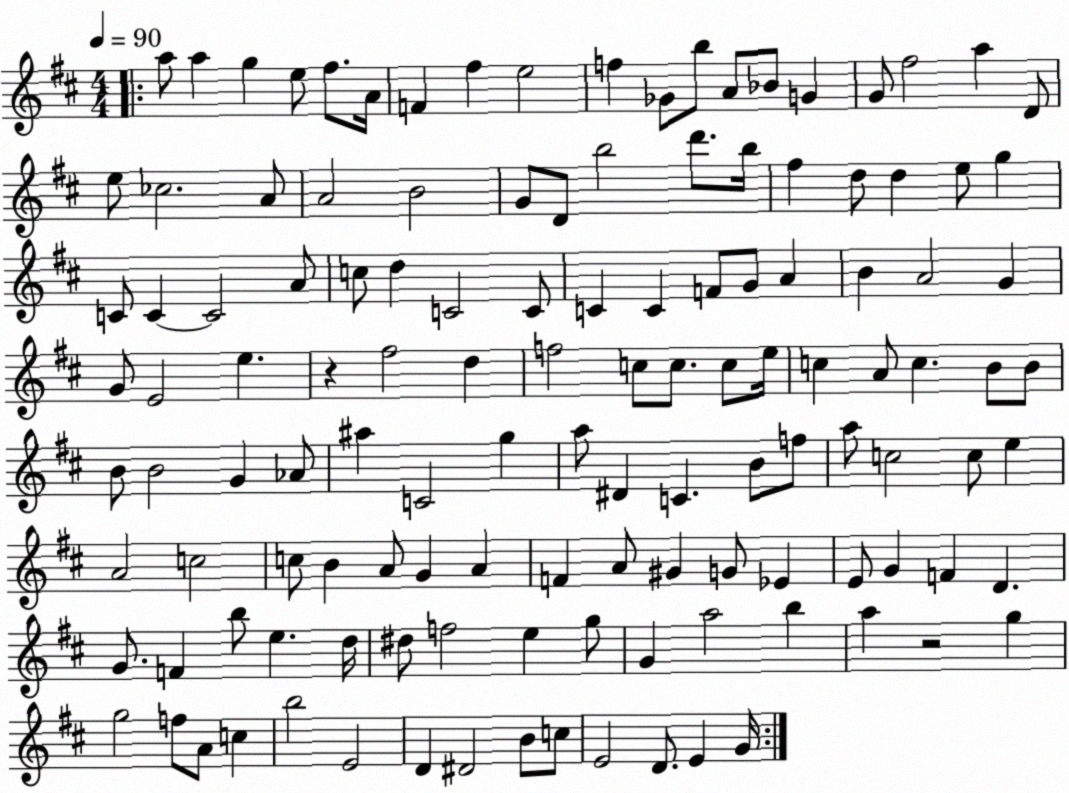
X:1
T:
M:4/4
L:1/8
Q:1/4=90
K:D
|: a a2 g2 e f3/2 A/2 | =F2 ^f2 e4 | =f2 _G b A _B =G2 | G f4 a2 D |
e _c6 A | A4 B4 | G D b4 d'3/2 b/2 | f2 d d2 e g2 |
=C =C2- =C4 A | =c d2 =C4 =C | =C2 =C2 =F G A2 | B2 A4 G2 |
G E4 e3 | z2 f4 d2 | =f4 =c =c3/2 =c e/2 | =c2 A =c3 B B |
B B4 G2 _A | ^a2 =C4 g2 | a ^D2 =C3 B =f | a =c4 =c e2 |
A4 =c4 | =c B2 A G2 A2 | =F2 A ^G2 =G _E2 | E G2 =F2 D3 |
G3/2 =F2 b e3 d/2 | ^d =f4 e2 g | G2 a4 b2 | a2 z4 g2 |
g4 =f A =c2 | b4 E4 | D2 ^D4 B =c | E4 D3/2 E2 G/2 :|